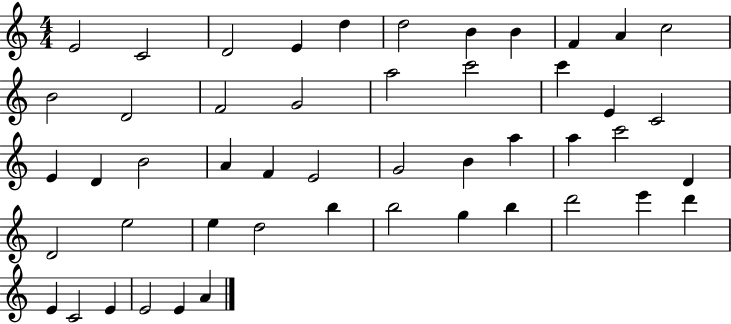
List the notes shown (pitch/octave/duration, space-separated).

E4/h C4/h D4/h E4/q D5/q D5/h B4/q B4/q F4/q A4/q C5/h B4/h D4/h F4/h G4/h A5/h C6/h C6/q E4/q C4/h E4/q D4/q B4/h A4/q F4/q E4/h G4/h B4/q A5/q A5/q C6/h D4/q D4/h E5/h E5/q D5/h B5/q B5/h G5/q B5/q D6/h E6/q D6/q E4/q C4/h E4/q E4/h E4/q A4/q